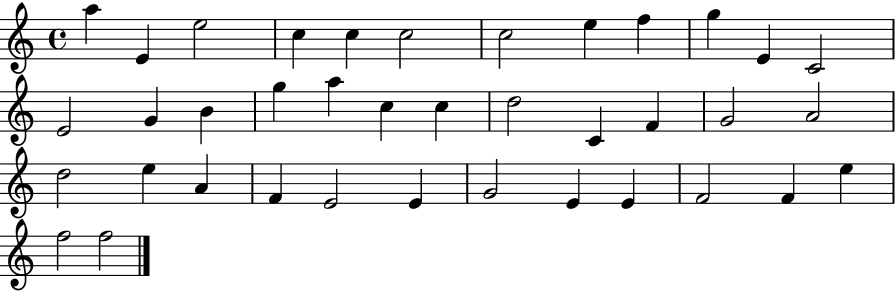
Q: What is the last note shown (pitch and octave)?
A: F5